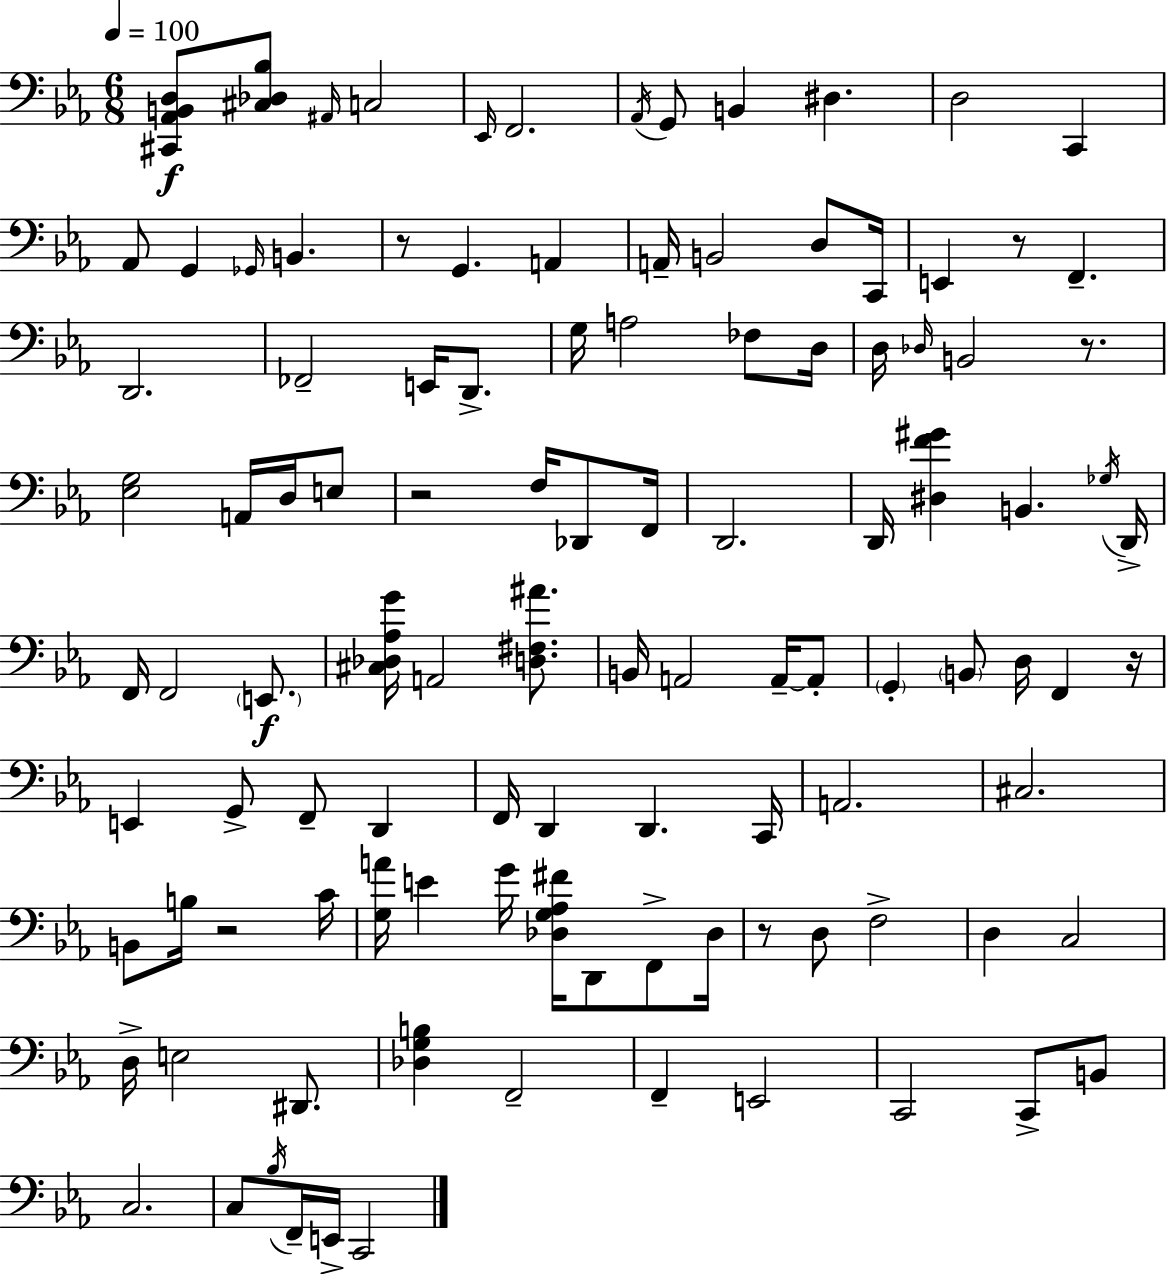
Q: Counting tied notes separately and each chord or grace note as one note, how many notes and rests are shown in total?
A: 109